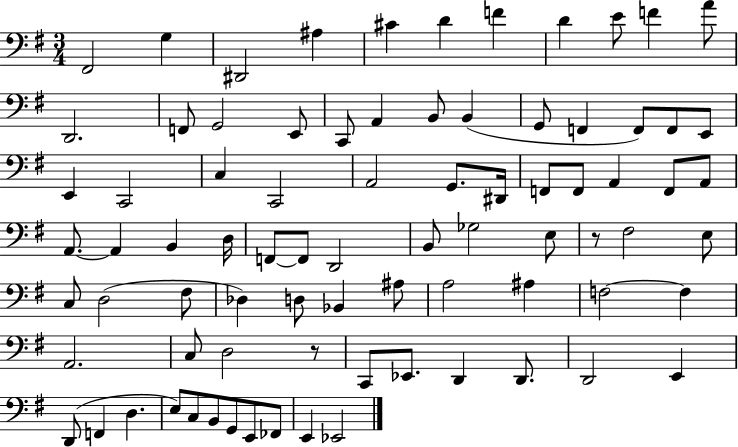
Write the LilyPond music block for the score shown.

{
  \clef bass
  \numericTimeSignature
  \time 3/4
  \key g \major
  fis,2 g4 | dis,2 ais4 | cis'4 d'4 f'4 | d'4 e'8 f'4 a'8 | \break d,2. | f,8 g,2 e,8 | c,8 a,4 b,8 b,4( | g,8 f,4 f,8) f,8 e,8 | \break e,4 c,2 | c4 c,2 | a,2 g,8. dis,16 | f,8 f,8 a,4 f,8 a,8 | \break a,8.~ a,4 b,4 d16 | f,8~ f,8 d,2 | b,8 ges2 e8 | r8 fis2 e8 | \break c8 d2( fis8 | des4) d8 bes,4 ais8 | a2 ais4 | f2~ f4 | \break a,2. | c8 d2 r8 | c,8 ees,8. d,4 d,8. | d,2 e,4 | \break d,8( f,4 d4. | e8) c8 b,8 g,8 e,8 fes,8 | e,4 ees,2 | \bar "|."
}